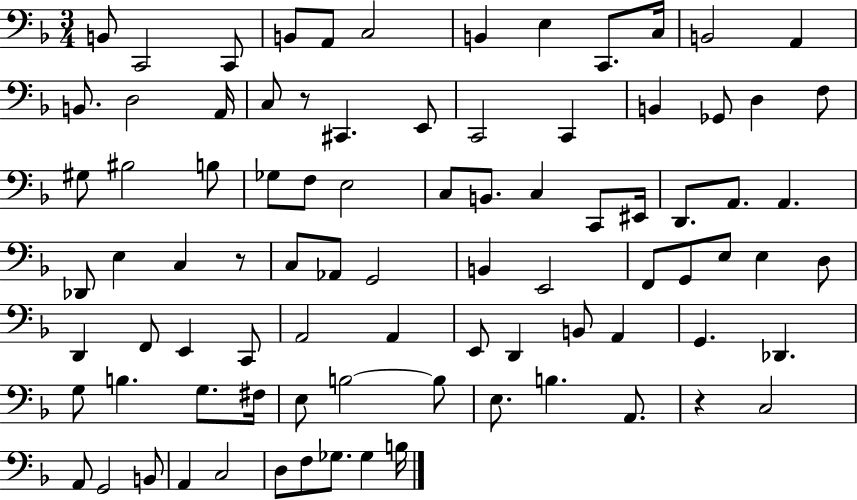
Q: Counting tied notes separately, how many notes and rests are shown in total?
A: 87